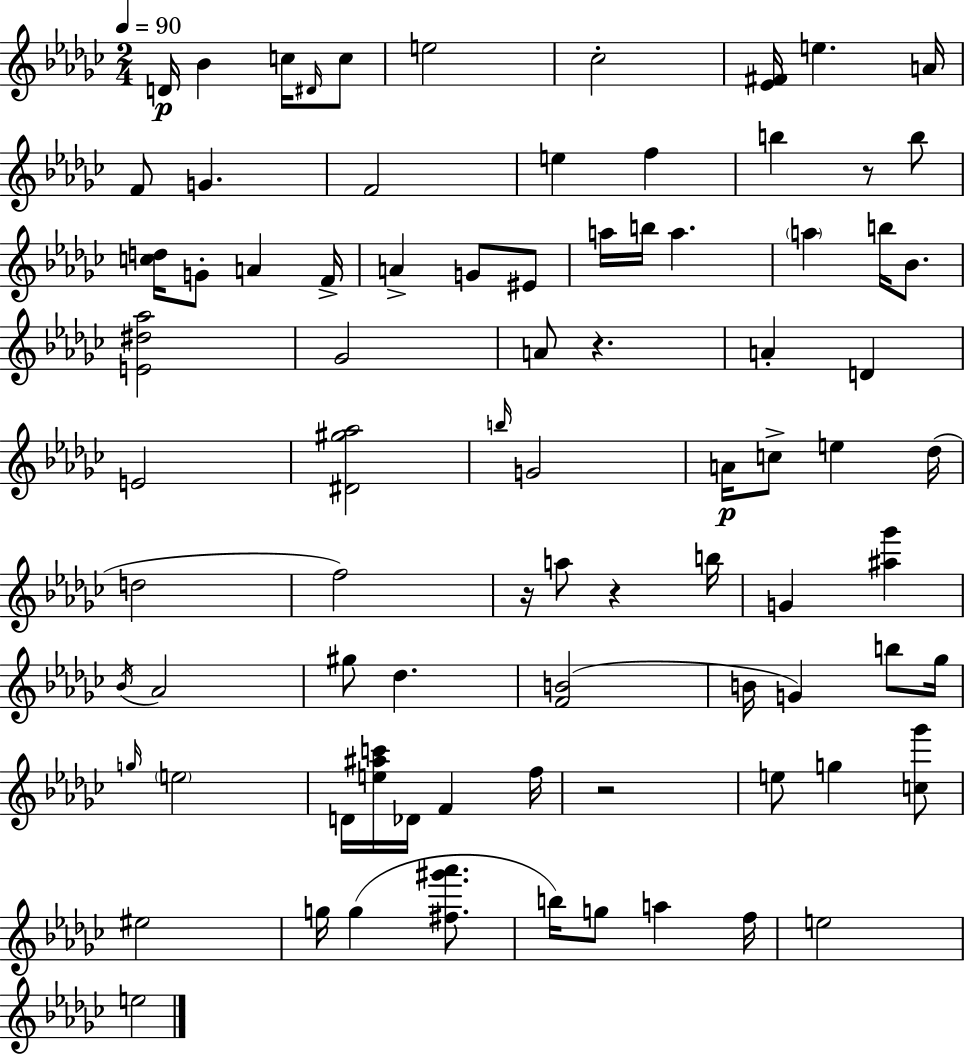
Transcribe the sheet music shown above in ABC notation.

X:1
T:
M:2/4
L:1/8
Q:1/4=90
K:Ebm
!p!=D/2 B2 =c/2 {^D/2} =c | =e4 | .c4 | [E^F]/2 =e3 =A/2 |
F =G3 | F4 | =e2 f2 | =b2 z =b |
[=c=d]/2 .=G =A2 !accent!F/2 | !accent!=A2 =G ^E | =a/2 =b/2 =a3 | =a2 =b/2 _B3/2 |
[=E^da]4 | G4 | =A z3 | .=A2 =D2 |
=E4 | [^D^ga]4 | {=b/2} =G4 | !p!=A/2 !accent!=c =e2 (d/2 |
=d4 | f4) | z/2 =a z2 =b/2 | =G2 [^a_g']2 |
{/B/2} A4 | ^g d3 | ([F=B]4 | =B/2 =G2) =b _g/2 |
{=g/2} =e4 | =D/2 [=e^a=c']/2 _D/2 F2 f/2 | z4 | =e =g2 [=c_g'] |
^e4 | =g/2 (=g2 [^f^g'a']3/2 | =b/2) =g =a2 f/2 | =e4 |
=e4 |]